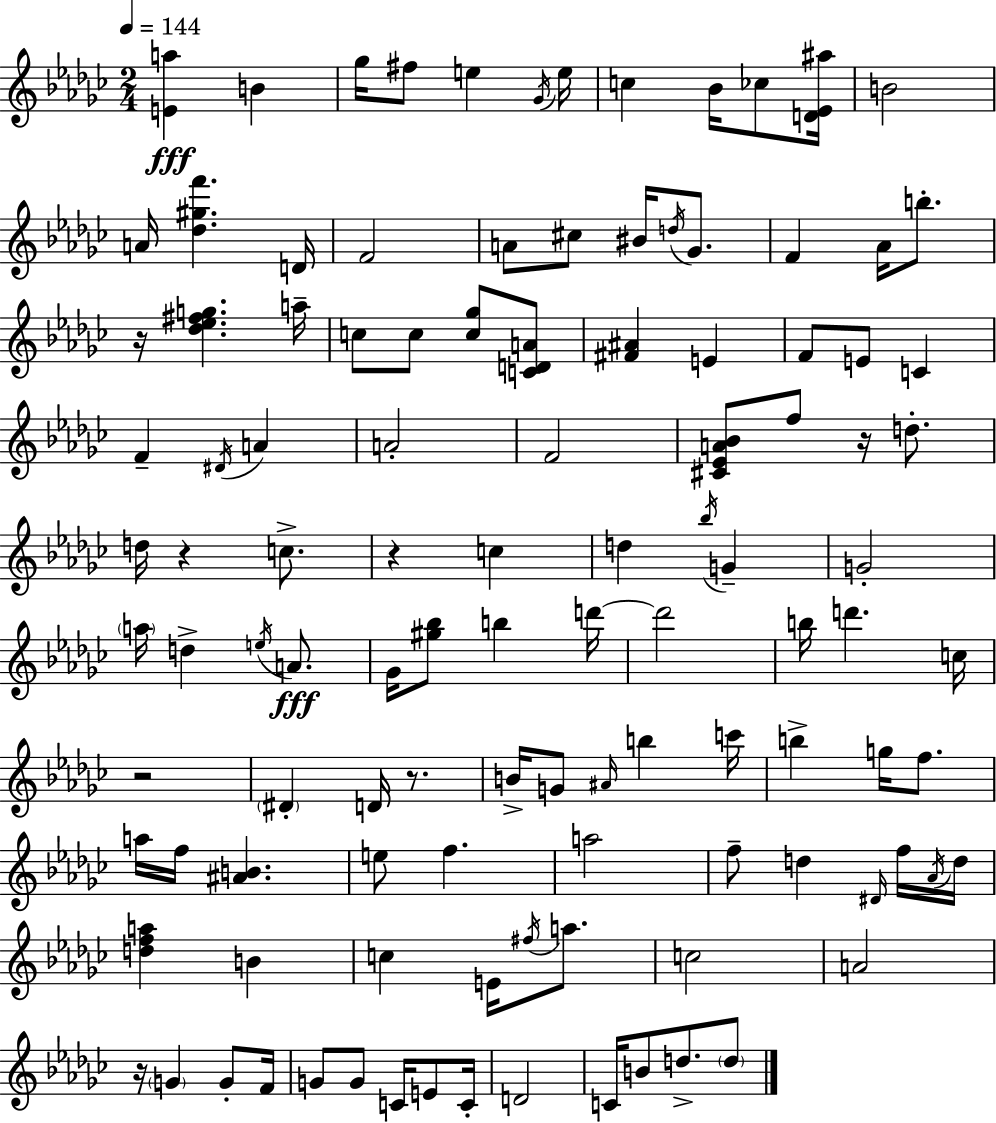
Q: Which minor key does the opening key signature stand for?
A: Eb minor